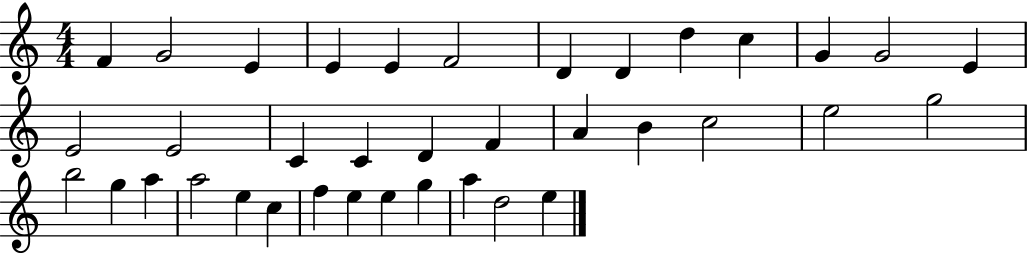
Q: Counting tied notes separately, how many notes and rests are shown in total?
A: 37